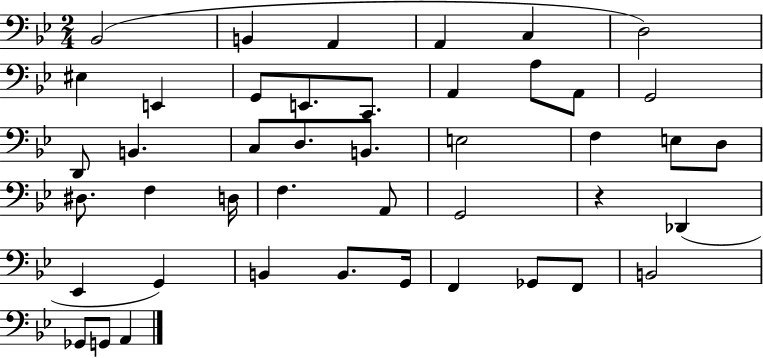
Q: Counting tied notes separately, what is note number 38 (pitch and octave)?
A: Gb2